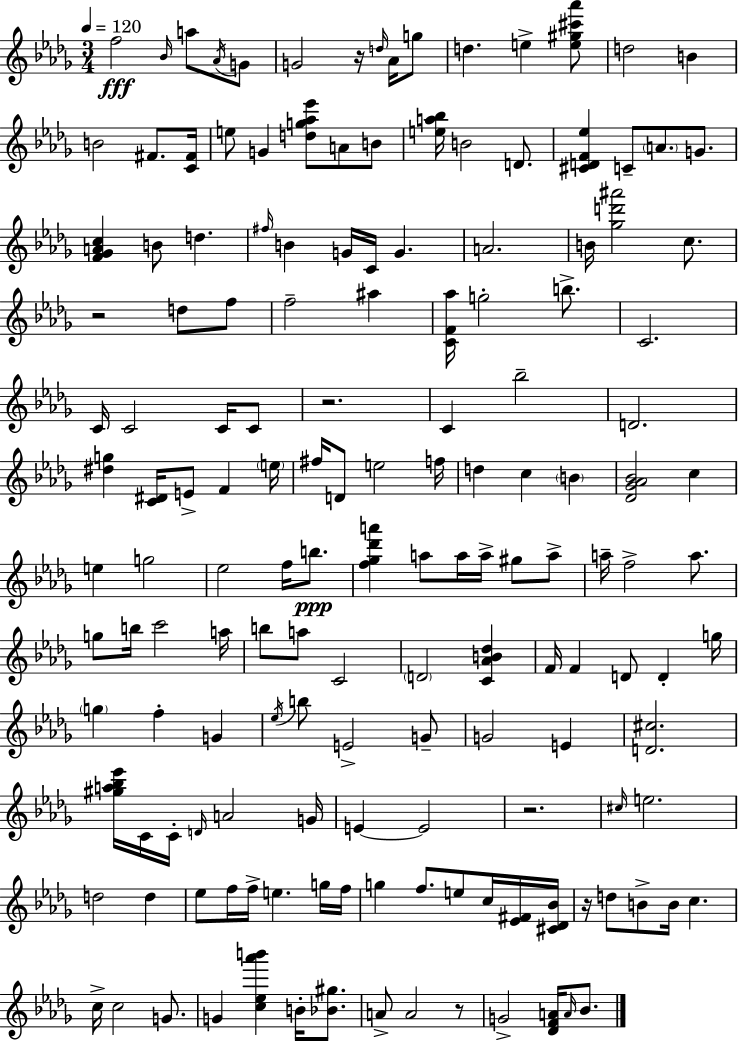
X:1
T:
M:3/4
L:1/8
Q:1/4=120
K:Bbm
!fff!f4 {B/2} =a {/_A/2} =G | =G4 z/2 {=d/2} A/2 =g | =d3 !accent!=e2 [=e^g^c'a'] | =d4 =B2 |
=B4 ^F3/2 [C^F]/2 | =e =G2 [=d=ga_e'] =A =B | [=e=ab]/2 =B4 =D3/2 | [^C=DFe]2 !tenuto!=C =A3/2 =G3/2 |
[FG=Ac]2 =B =d3 | {^f/2} =B2 =G/2 C/2 =G3 | =A6 | =B/2 [g=d'^a']4 c3/2 |
z4 =d f | !tenuto!f4 ^a2 | [CFa]/2 .=g4 !accent!=b3/2 | C6 |
C/2 C4 C/2 C | z6 | C2 !tenuto!b4 | =D6 |
[^d=g]2 [C^D]/2 !accent!=E F2 =e/2 | ^f/2 =D =e4 =f/2 | =d2 c2 =B2 | [DGAB]4 c2 |
=e2 =g4 | e4 f/2 !ppp!=b3/2 | [fgd'=a']2 =a =a/2 !accent!=a/2 ^g !accent!=a | !tenuto!=a/2 !accent!f4 =a3/2 |
=g =b/2 c'4 =a/2 | =b =a C4 | =D4 [CA=B_d]2 | F/2 F2 =D .=D2 =g/2 |
=g2 .f2 =G2 | {/e/2} =b !accent!=E4 !tenuto!=G | =G4 =E2 | [=D^c]6 |
[^g=abe']/2 C/2 .C/2 {=D/2} =A4 =G/2 | =E2- =E4 | z6 | {^c/2} =e6 |
=d4 =d2 | e f/2 !accent!f/2 =e3 =g/2 f/2 | =g2 f3/2 =e c/2 [_E^F]/2 [^CDB]/2 | z/2 =d !accent!=B =B/2 c3 |
!accent!c/2 c4 =G3/2 | =G2 [cea'=b']2 .=B/2 [_B^g]3/2 | !accent!=A =A4 z | !accent!=G4 [DF=A]/2 {=A/2} B3/2 |]